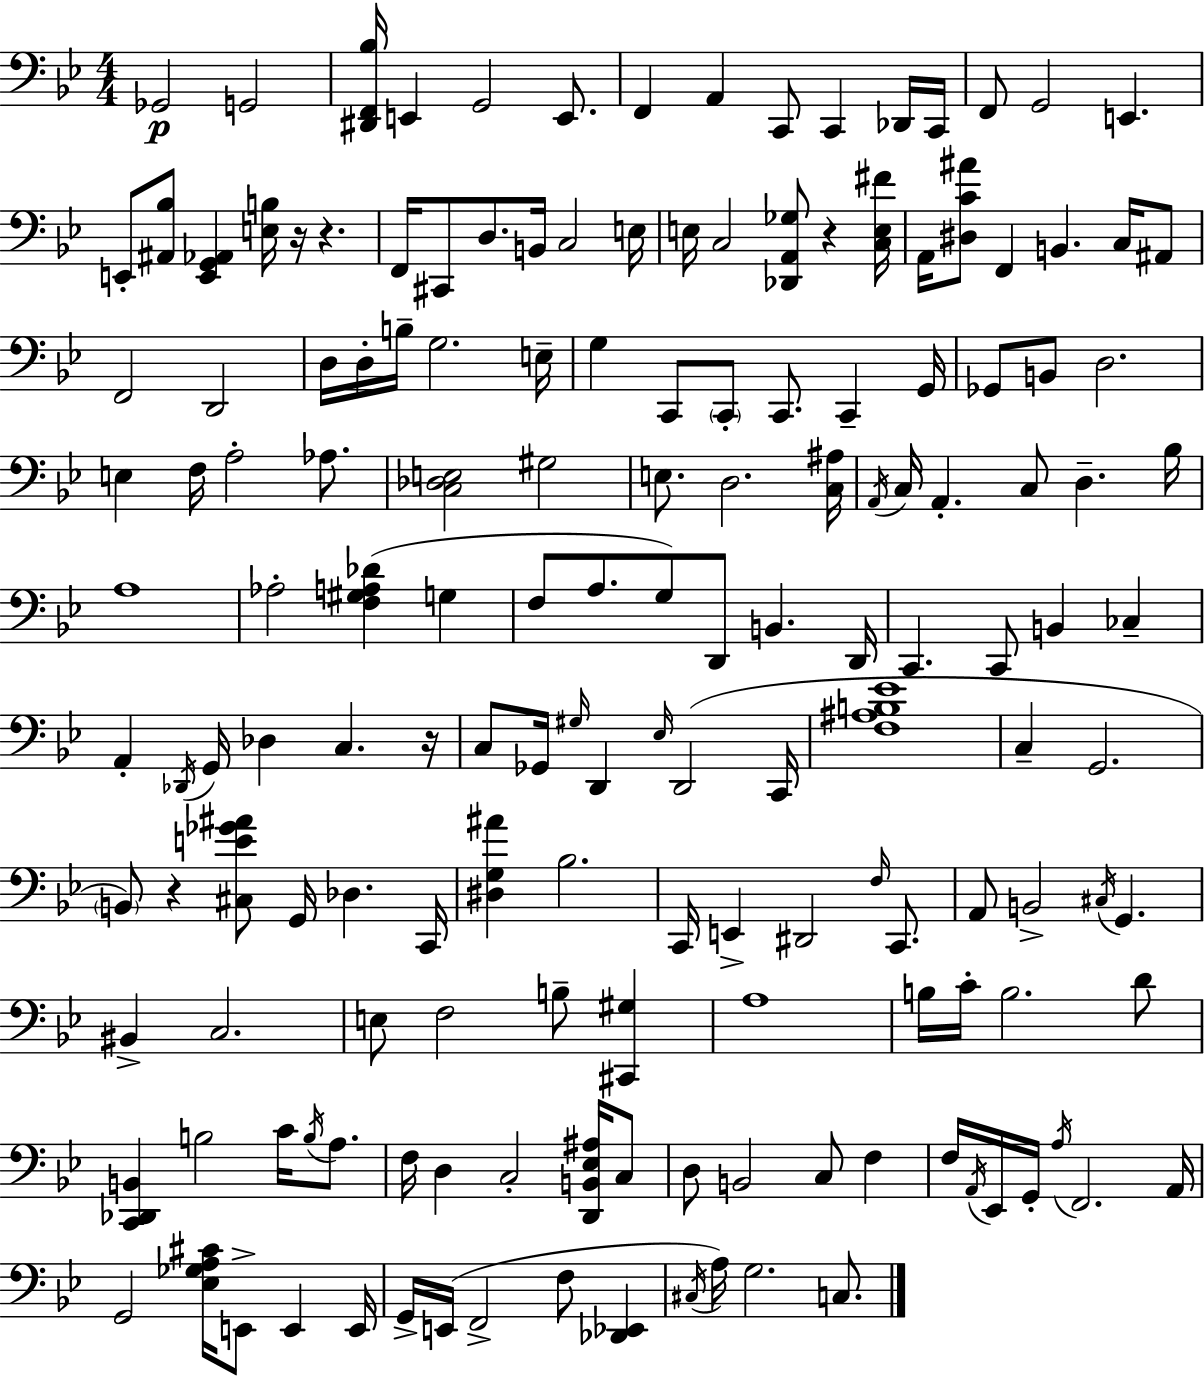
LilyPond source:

{
  \clef bass
  \numericTimeSignature
  \time 4/4
  \key g \minor
  ges,2\p g,2 | <dis, f, bes>16 e,4 g,2 e,8. | f,4 a,4 c,8 c,4 des,16 c,16 | f,8 g,2 e,4. | \break e,8-. <ais, bes>8 <e, g, aes,>4 <e b>16 r16 r4. | f,16 cis,8 d8. b,16 c2 e16 | e16 c2 <des, a, ges>8 r4 <c e fis'>16 | a,16 <dis c' ais'>8 f,4 b,4. c16 ais,8 | \break f,2 d,2 | d16 d16-. b16-- g2. e16-- | g4 c,8 \parenthesize c,8-. c,8. c,4-- g,16 | ges,8 b,8 d2. | \break e4 f16 a2-. aes8. | <c des e>2 gis2 | e8. d2. <c ais>16 | \acciaccatura { a,16 } c16 a,4.-. c8 d4.-- bes16 | \break a1 | aes2-. <f gis a des'>4( g4 | f8 a8. g8) d,8 b,4. d,16 | c,4. c,8 b,4 ces4-- | \break a,4-. \acciaccatura { des,16 } g,16 des4 c4. r16 | c8 ges,16 \grace { gis16 } d,4 \grace { ees16 } d,2( c,16 | <f ais b ees'>1 | c4-- g,2. | \break \parenthesize b,8) r4 <cis e' ges' ais'>8 g,16 des4. c,16 | <dis g ais'>4 bes2. | c,16 e,4-> dis,2 \grace { f16 } c,8. | a,8 b,2-> \acciaccatura { cis16 } g,4. | \break bis,4-> c2. | e8 f2 b8-- <cis, gis>4 | a1 | b16 c'16-. b2. d'8 | \break <c, des, b,>4 b2 c'16 \acciaccatura { b16 } a8. | f16 d4 c2-. <d, b, ees ais>16 c8 | d8 b,2 c8 f4 | f16 \acciaccatura { a,16 } ees,16 g,16-. \acciaccatura { a16 } f,2. a,16 | \break g,2 <ees ges a cis'>16 e,8-> e,4 e,16 | g,16-> e,16( f,2-> f8 <des, ees,>4 | \acciaccatura { cis16 } a16) g2. c8. | \bar "|."
}